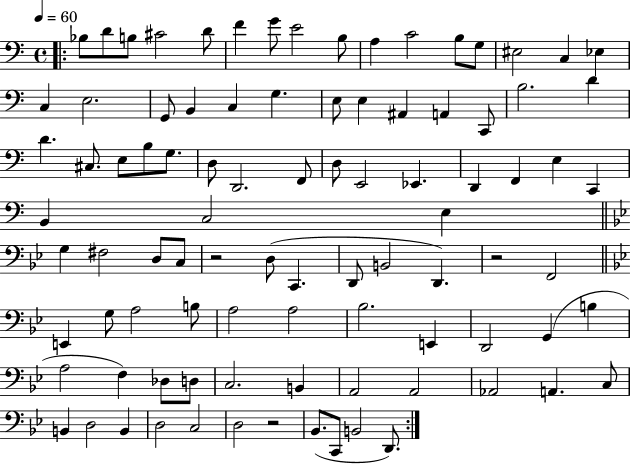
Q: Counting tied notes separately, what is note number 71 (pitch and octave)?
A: Db3